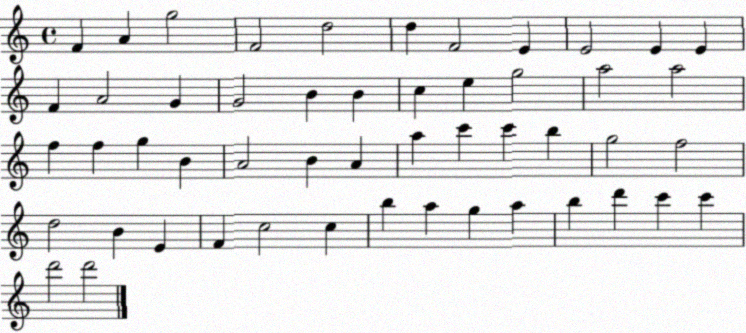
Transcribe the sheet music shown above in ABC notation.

X:1
T:
M:C
L:1/8
K:C
F2 A2 g4 | F4 d4 | d2 F4 E2 | E4 E2 E2 |
F2 A4 G2 | G4 B2 B2 | c2 e2 g4 | a4 a4 |
f2 f2 g2 B2 | A4 B2 A2 | a2 c'2 c'2 b2 | g4 f4 |
d4 B2 E2 | F2 c4 c2 | b2 a2 g2 a2 | b2 d'2 c'2 c'2 |
d'4 d'4 |]